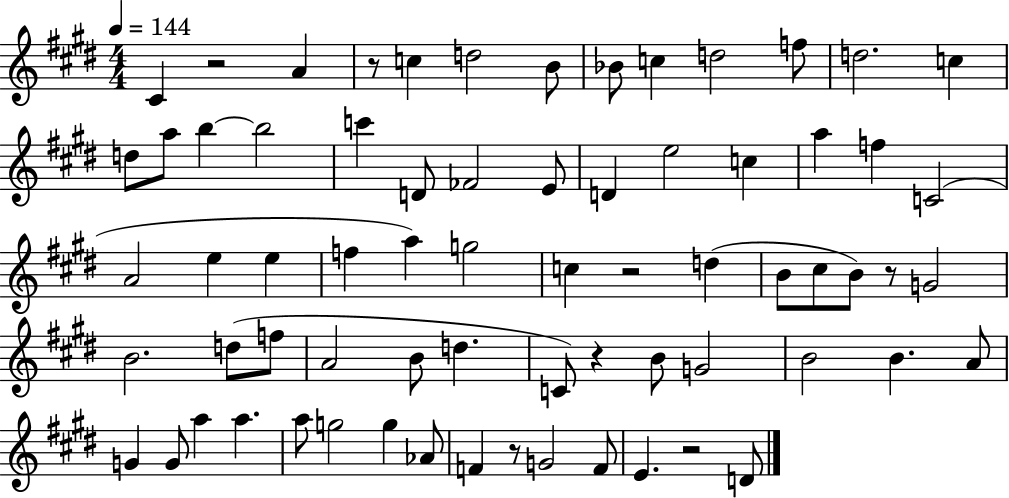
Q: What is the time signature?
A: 4/4